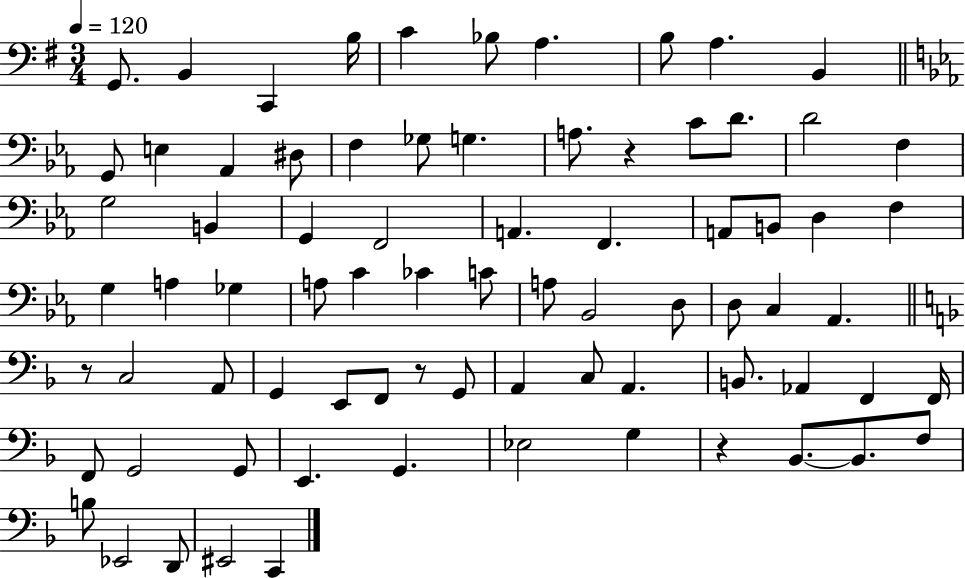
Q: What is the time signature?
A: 3/4